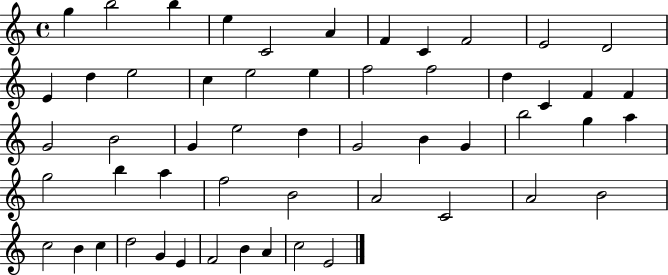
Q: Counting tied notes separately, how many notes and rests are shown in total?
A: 54